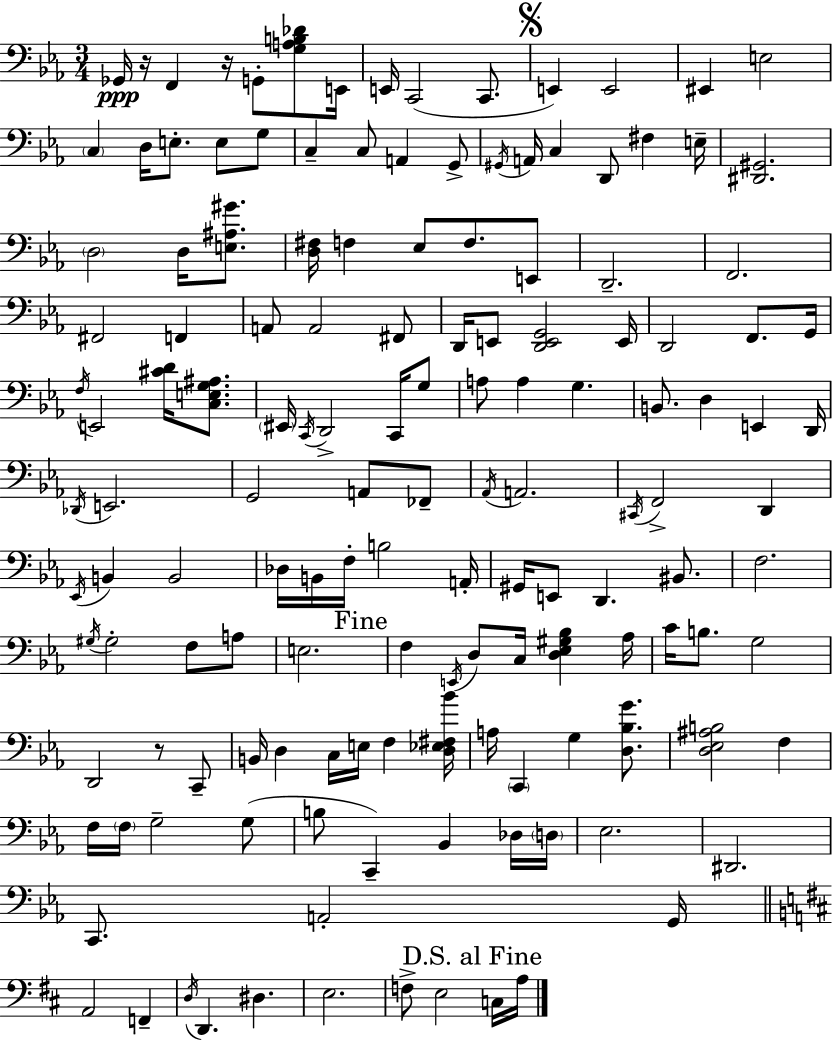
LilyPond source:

{
  \clef bass
  \numericTimeSignature
  \time 3/4
  \key ees \major
  ges,16\ppp r16 f,4 r16 g,8-. <g a b des'>8 e,16 | e,16 c,2( c,8. | \mark \markup { \musicglyph "scripts.segno" } e,4) e,2 | eis,4 e2 | \break \parenthesize c4 d16 e8.-. e8 g8 | c4-- c8 a,4 g,8-> | \acciaccatura { gis,16 } a,16 c4 d,8 fis4 e16-- | <dis, gis,>2. | \break \parenthesize d2 d16 <e ais gis'>8. | <d fis>16 f4 ees8 f8. e,8 | d,2.-- | f,2. | \break fis,2 f,4 | a,8 a,2 fis,8 | d,16 e,8 <d, e, g,>2 e,16 | d,2 f,8. g,16 | \break \acciaccatura { f16 } e,2 <cis' d'>16 <c e g ais>8. | \parenthesize eis,16 \acciaccatura { c,16 } d,2-> c,16 g8 | a8 a4 g4. | b,8. d4 e,4 d,16 | \break \acciaccatura { des,16 } e,2. | g,2 a,8 fes,8-- | \acciaccatura { aes,16 } a,2. | \acciaccatura { cis,16 } f,2-> d,4 | \break \acciaccatura { ees,16 } b,4 b,2 | des16 b,16 f16-. b2 a,16-. | gis,16 e,8 d,4. bis,8. | f2. | \break \acciaccatura { gis16 } gis2-. f8 a8 | e2. | \once \override Score.RehearsalMark.break-visibility = #begin-of-line-invisible \once \override Score.RehearsalMark.self-alignment-X = #RIGHT \mark "Fine" f4 \acciaccatura { e,16 } d8 c16 <d ees gis bes>4 aes16 | c'16 b8. g2 | \break d,2 r8 c,8-- | b,16 d4 c16 e16 f4 <d ees fis bes'>16 | a16 \parenthesize c,4 g4 <d bes g'>8. | <d ees ais b>2 f4 | \break f16 \parenthesize f16 g2-- g8( | b8 c,4--) bes,4 des16 \parenthesize d16 | ees2. | dis,2. | \break c,8. a,2-. g,16 | \bar "||" \break \key d \major a,2 f,4-- | \acciaccatura { d16 } d,4. dis4. | e2. | f8-> e2 c16 a16 | \break \once \override Score.RehearsalMark.break-visibility = #begin-of-line-invisible \once \override Score.RehearsalMark.self-alignment-X = #RIGHT \mark "D.S. al Fine" \bar "|."
}